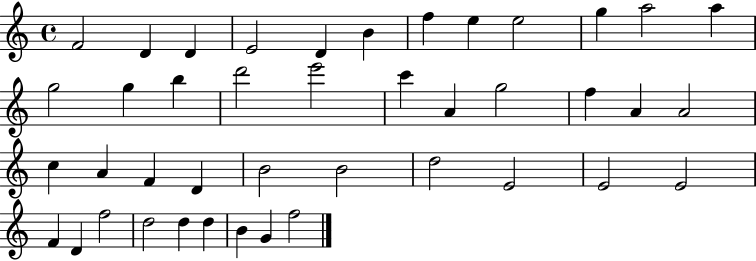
X:1
T:
M:C
L:1/8
K:C
F4 D2 D2 | E4 D2 B2 | f2 e2 e4 | g2 a4 a2 |
g4 g2 b2 | d'4 e'4 | c'2 A2 g4 | f2 A2 A4 |
c2 A2 F2 D2 | B4 B4 | d4 E4 | E4 E4 |
F2 D2 f4 | d4 d2 d2 | B2 G2 f4 |]